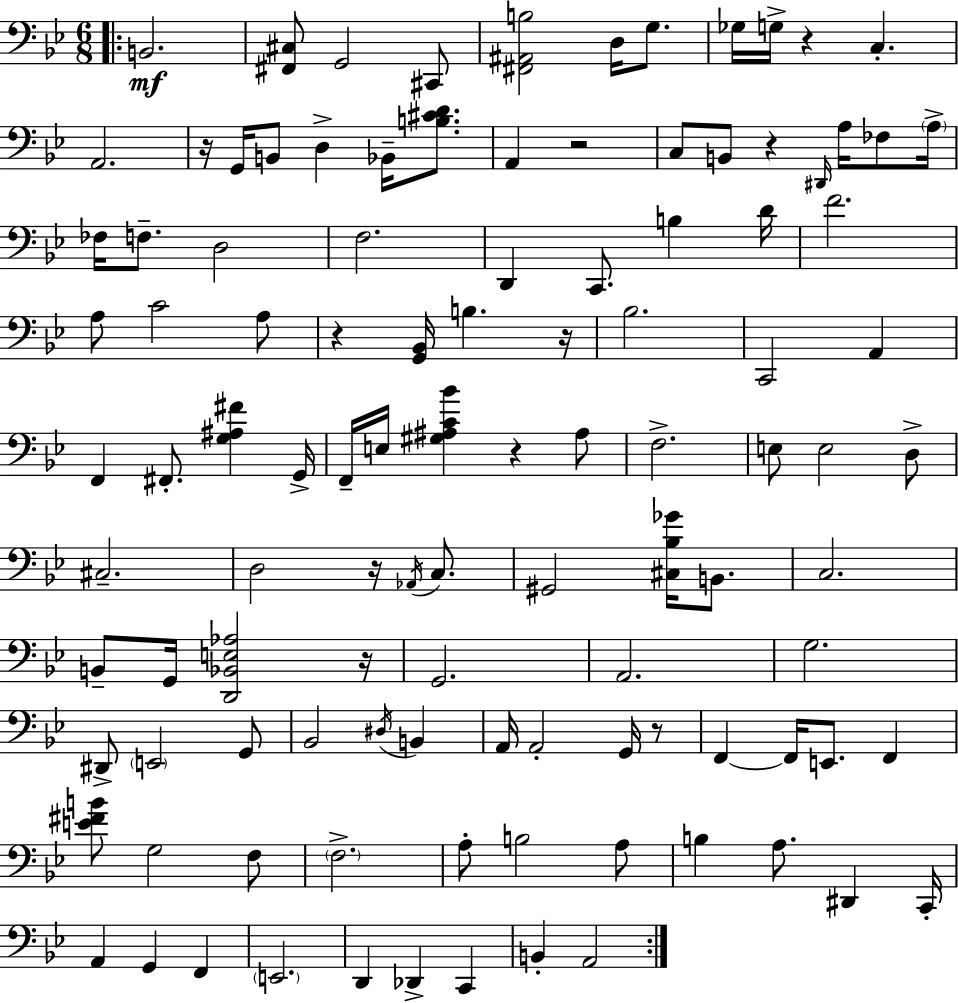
{
  \clef bass
  \numericTimeSignature
  \time 6/8
  \key bes \major
  \repeat volta 2 { \bar ".|:" b,2.\mf | <fis, cis>8 g,2 cis,8 | <fis, ais, b>2 d16 g8. | ges16 g16-> r4 c4.-. | \break a,2. | r16 g,16 b,8 d4-> bes,16-- <b cis' d'>8. | a,4 r2 | c8 b,8 r4 \grace { dis,16 } a16 fes8 \parenthesize a16-> | \break fes16 f8.-- d2 | f2. | d,4 c,8. b4 d'16 | f'2. | \break a8 c'2 a8 | r4 <g, bes,>16 b4. r16 | bes2. | c,2 a,4 | \break f,4 fis,8.-. <g ais fis'>4 g,16-> | f,16-- e16 <gis ais c' bes'>4 r4 ais8 | f2.-> | e8 e2 d8-> | \break cis2.-- | d2 r16 \acciaccatura { aes,16 } c8. | gis,2 <cis bes ges'>16 b,8. | c2. | \break b,8-- g,16 <d, bes, e aes>2 r16 | g,2. | a,2. | g2. | \break dis,8-> \parenthesize e,2 g,8 | bes,2 \acciaccatura { dis16 } b,4 | a,16 a,2-. g,16 r8 | f,4~ f,16 e,8. f,4 | \break <e' fis' b'>8 g2 f8 | \parenthesize f2.-> | a8-. b2 a8 | b4 a8. dis,4 c,16-. | \break a,4 g,4 f,4 | \parenthesize e,2. | d,4 des,4-> c,4 | b,4-. a,2 | \break }
}